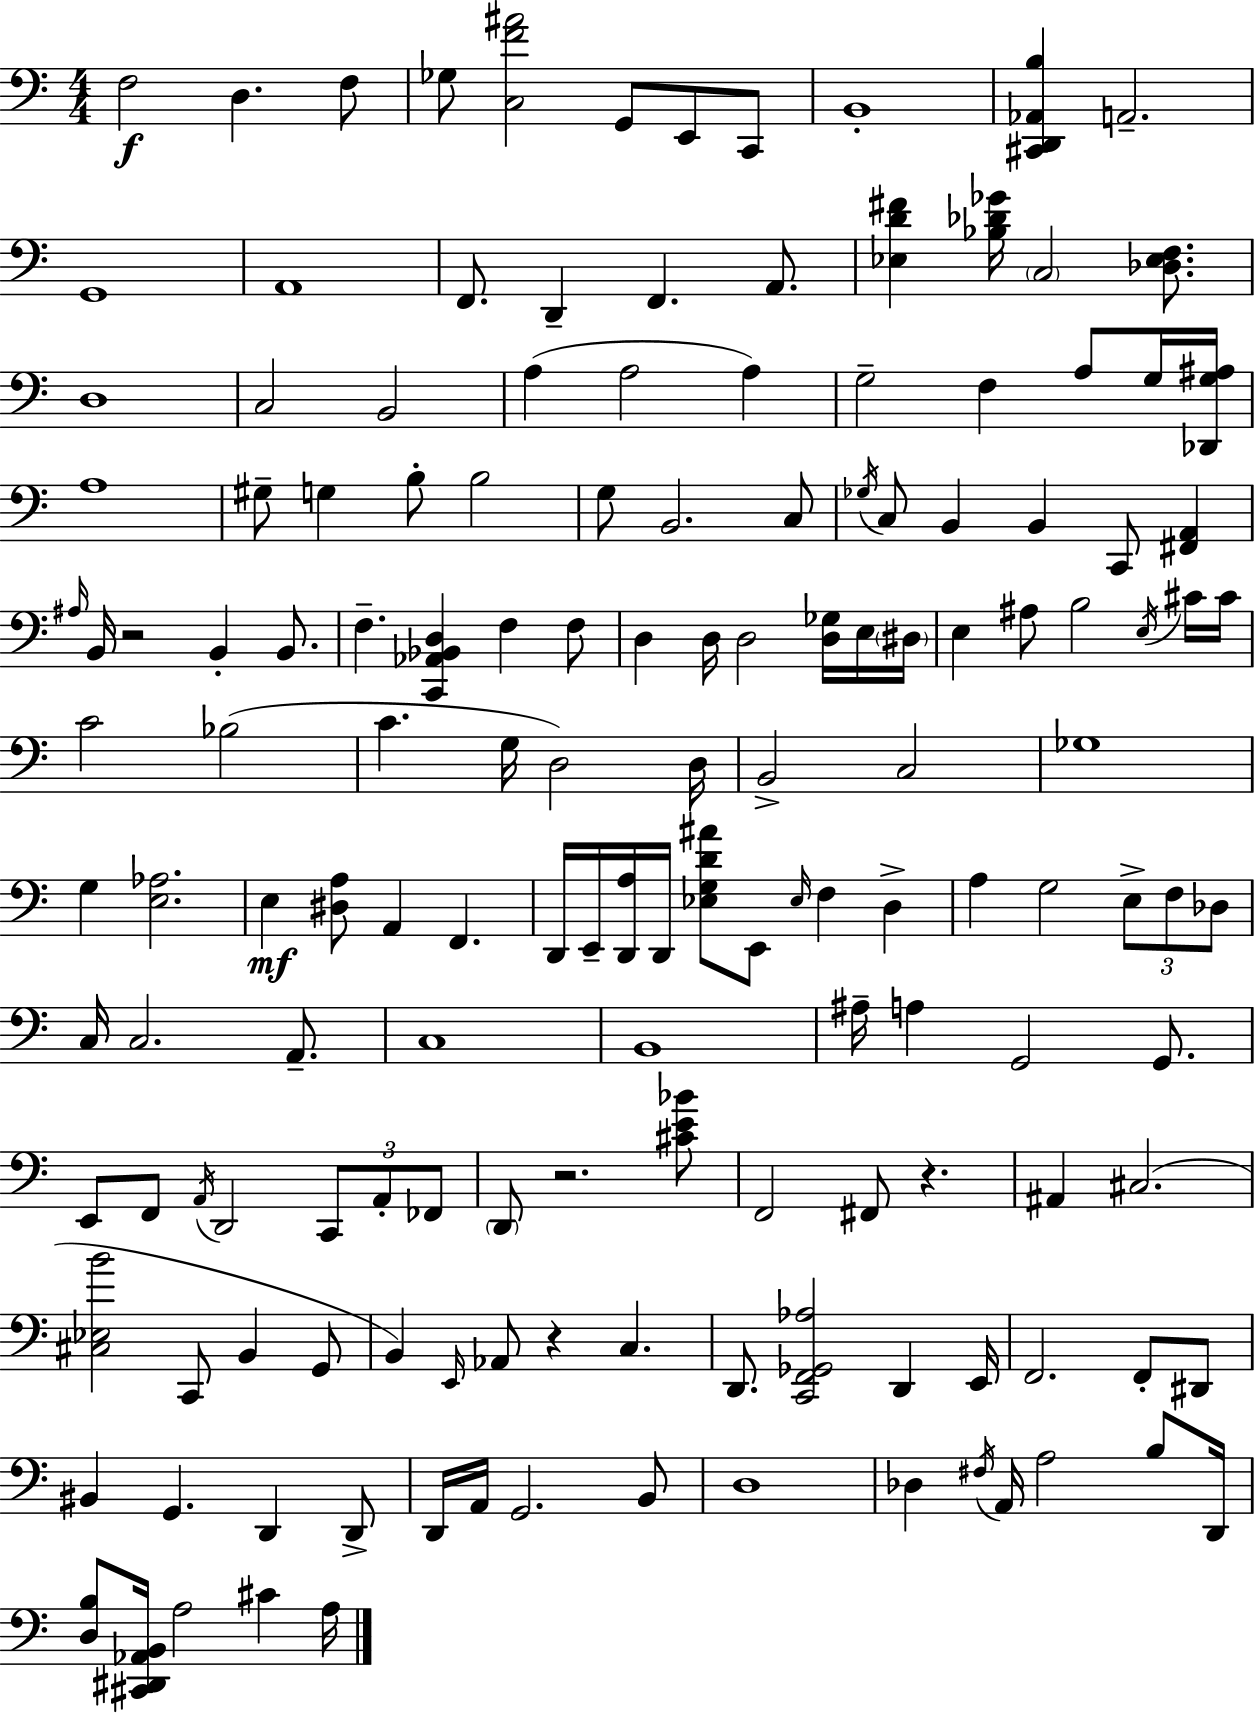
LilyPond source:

{
  \clef bass
  \numericTimeSignature
  \time 4/4
  \key c \major
  f2\f d4. f8 | ges8 <c f' ais'>2 g,8 e,8 c,8 | b,1-. | <cis, d, aes, b>4 a,2.-- | \break g,1 | a,1 | f,8. d,4-- f,4. a,8. | <ees d' fis'>4 <bes des' ges'>16 \parenthesize c2 <des ees f>8. | \break d1 | c2 b,2 | a4( a2 a4) | g2-- f4 a8 g16 <des, g ais>16 | \break a1 | gis8-- g4 b8-. b2 | g8 b,2. c8 | \acciaccatura { ges16 } c8 b,4 b,4 c,8 <fis, a,>4 | \break \grace { ais16 } b,16 r2 b,4-. b,8. | f4.-- <c, aes, bes, d>4 f4 f8 | d4 d16 d2 <d ges>16 e16 \parenthesize dis16 | e4 ais8 b2 \acciaccatura { e16 } cis'16 cis'16 | \break c'2 bes2( | c'4. g16 d2) d16 | b,2-> c2 | ges1 | \break g4 <e aes>2. | e4\mf <dis a>8 a,4 f,4. | d,16 e,16-- <d, a>16 d,16 <ees g d' ais'>8 e,8 \grace { ees16 } f4 d4-> | a4 g2 \tuplet 3/2 { e8-> f8 des8 } | \break c16 c2. a,8.-- | c1 | b,1 | ais16-- a4 g,2 g,8. | \break e,8 f,8 \acciaccatura { a,16 } d,2 \tuplet 3/2 { c,8 a,8-. fes,8 } | \parenthesize d,8 r2. <cis' e' bes'>8 | f,2 fis,8 r4. | ais,4 cis2.( | \break <cis ees b'>2 c,8 b,4 g,8 | b,4) \grace { e,16 } aes,8 r4 c4. | d,8. <c, f, ges, aes>2 d,4 e,16 | f,2. f,8-. dis,8 | \break bis,4 g,4. d,4 d,8-> | d,16 a,16 g,2. b,8 | d1 | des4 \acciaccatura { fis16 } a,16 a2 b8 d,16 | \break <d b>8 <cis, dis, aes, b,>16 a2 cis'4 a16 | \bar "|."
}